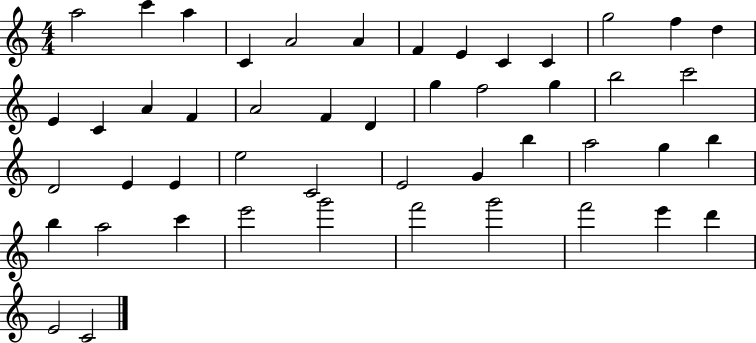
X:1
T:
M:4/4
L:1/8
K:C
a4 c'2 a2 | C2 A4 A2 | F2 E2 C2 C2 | g4 f2 d2 |
E2 C2 A2 F2 | A4 F2 D2 | g2 f4 g2 | b4 c'4 |
D4 E2 E2 | e4 C4 | E4 G2 b2 | a4 g2 b2 |
b2 a4 c'2 | e'4 g'4 | f'4 g'4 | f'4 e'2 d'2 |
E4 C4 |]